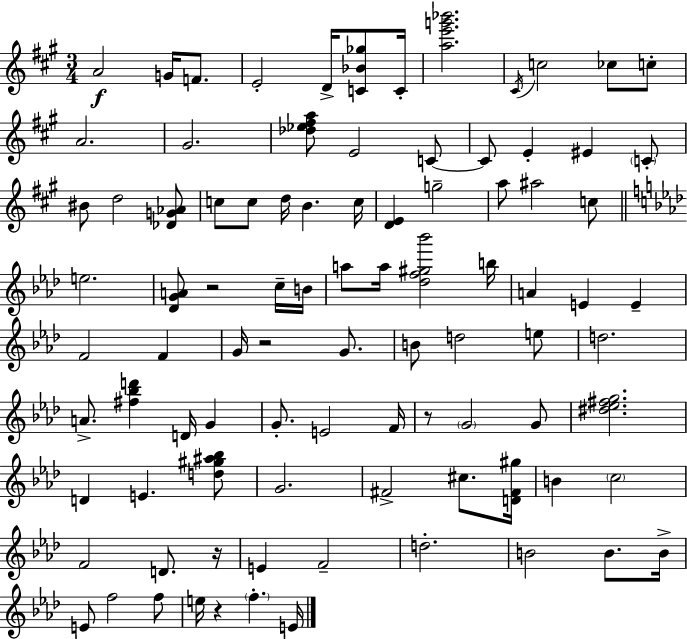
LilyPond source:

{
  \clef treble
  \numericTimeSignature
  \time 3/4
  \key a \major
  a'2\f g'16 f'8. | e'2-. d'16-> <c' bes' ges''>8 c'16-. | <a'' e''' g''' bes'''>2. | \acciaccatura { cis'16 } c''2 ces''8 c''8-. | \break a'2. | gis'2. | <des'' ees'' fis'' a''>8 e'2 c'8~ | c'8 e'4-. eis'4 \parenthesize c'8-. | \break bis'8 d''2 <des' g' aes'>8 | c''8 c''8 d''16 b'4. c''16 | <d' e'>4 g''2-- | a''8 ais''2 c''8 | \break \bar "||" \break \key aes \major e''2. | <des' g' a'>8 r2 c''16-- b'16 | a''8 a''16 <des'' f'' gis'' bes'''>2 b''16 | a'4 e'4 e'4-- | \break f'2 f'4 | g'16 r2 g'8. | b'8 d''2 e''8 | d''2. | \break a'8.-> <fis'' bes'' d'''>4 d'16 g'4 | g'8.-. e'2 f'16 | r8 \parenthesize g'2 g'8 | <dis'' ees'' fis'' g''>2. | \break d'4 e'4. <d'' gis'' ais'' bes''>8 | g'2. | fis'2-> cis''8. <d' fis' gis''>16 | b'4 \parenthesize c''2 | \break f'2 d'8. r16 | e'4 f'2-- | d''2.-. | b'2 b'8. b'16-> | \break e'8 f''2 f''8 | e''16 r4 \parenthesize f''4.-. e'16 | \bar "|."
}